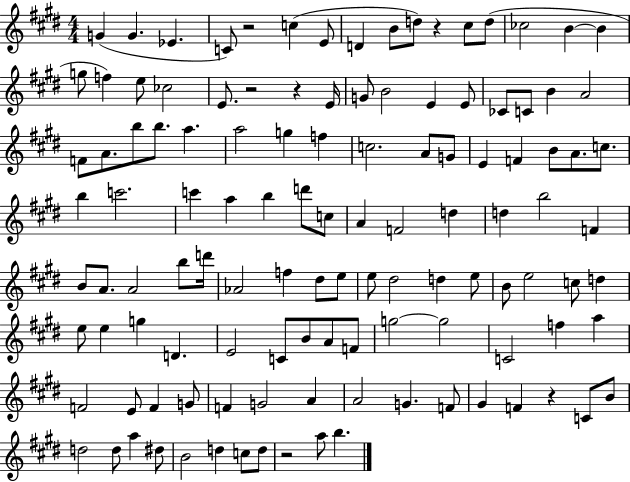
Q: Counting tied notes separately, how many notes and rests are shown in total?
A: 118